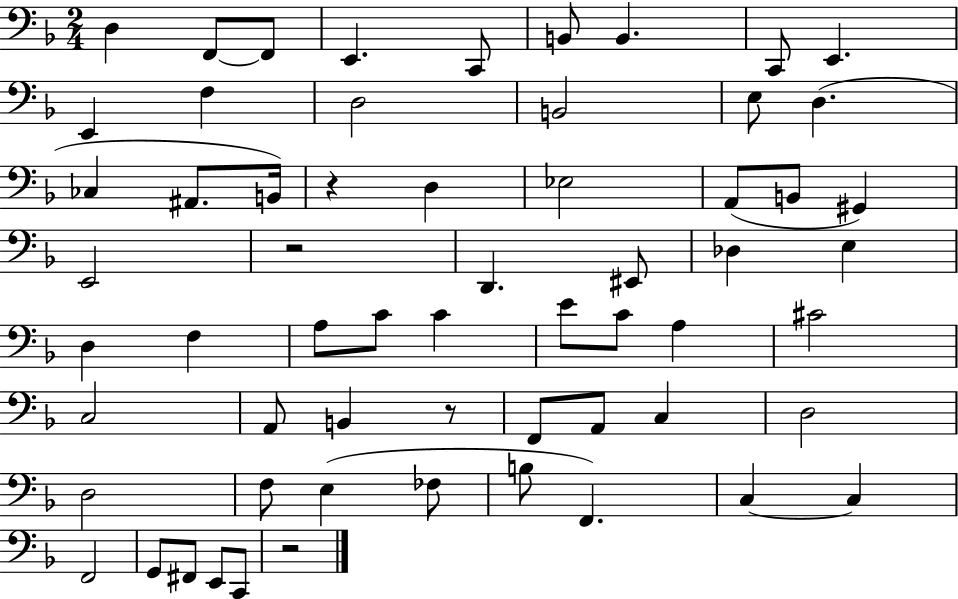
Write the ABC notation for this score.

X:1
T:
M:2/4
L:1/8
K:F clef=bass
D,2 F,,- F,, | E,,3 C,, | =B,, =B,,3 | C,, E,,3 |
E,,2 F,2 | D,4 | =B,,4 | E, (D,3 |
_C,2 ^A,,3/2 =B,,/2) | z2 D,2 | _E,4 | (A,, =B,, ^G,,2) |
E,,4 | z4 | D,,3 ^E,, | _D,2 E,2 |
D,2 F,2 | A, C C2 | E C A,2 | ^C4 |
C,4 | A,, =B,,2 z | F,, A,, C,2 | D,4 |
D,4 | F, (E,2 _F, | =B, F,,3) | C,2- C,2 |
F,,4 | G,, ^F,, E,, C,, | z4 |]